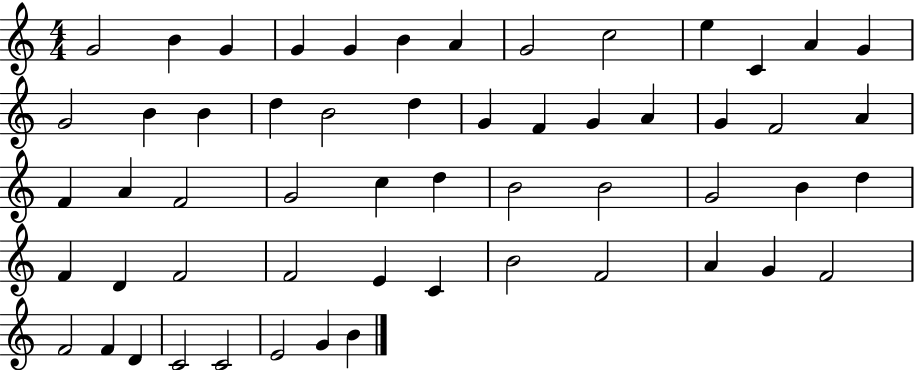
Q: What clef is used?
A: treble